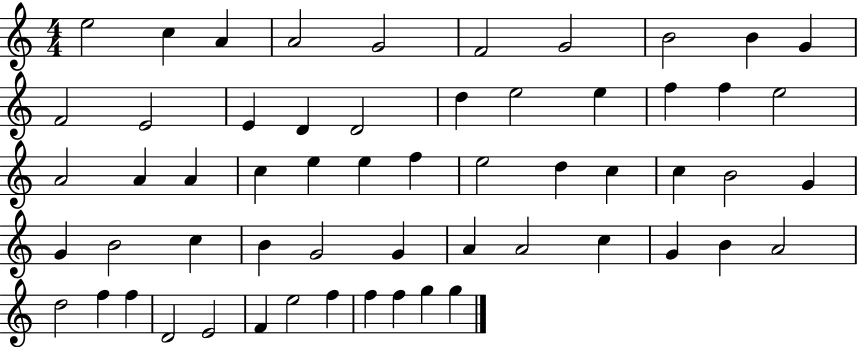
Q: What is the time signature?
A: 4/4